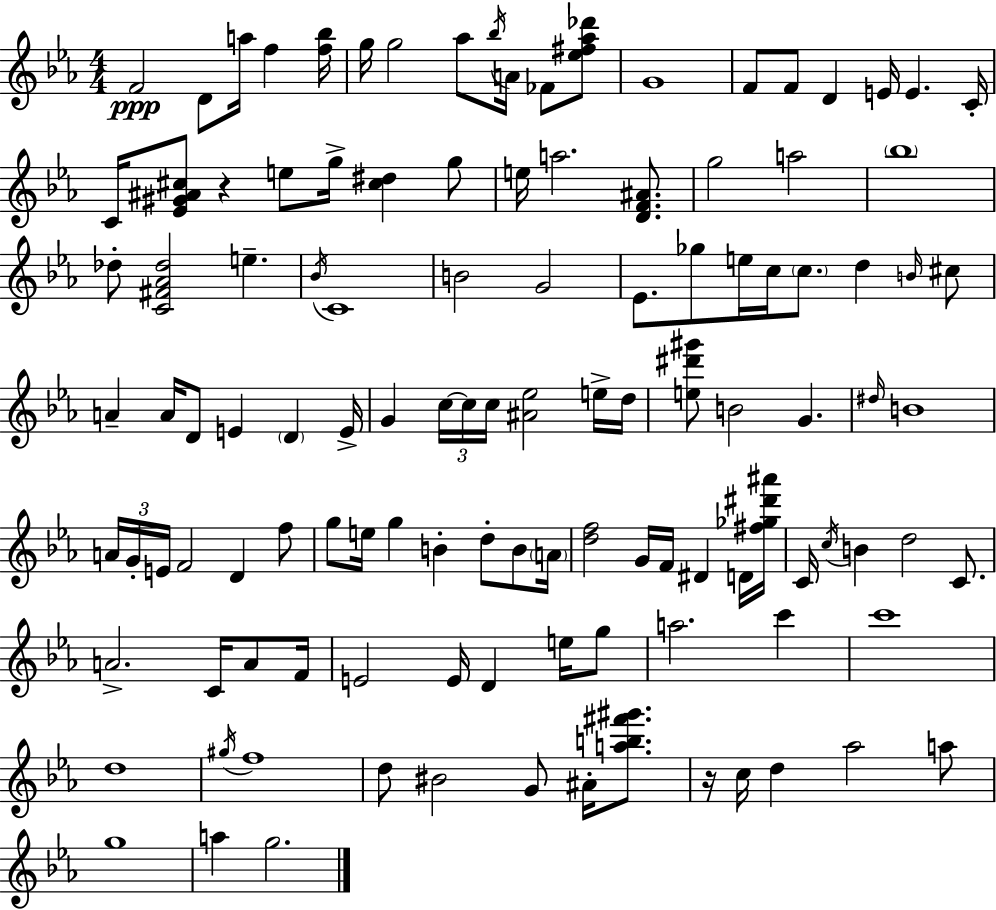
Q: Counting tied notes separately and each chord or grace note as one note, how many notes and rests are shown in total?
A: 117